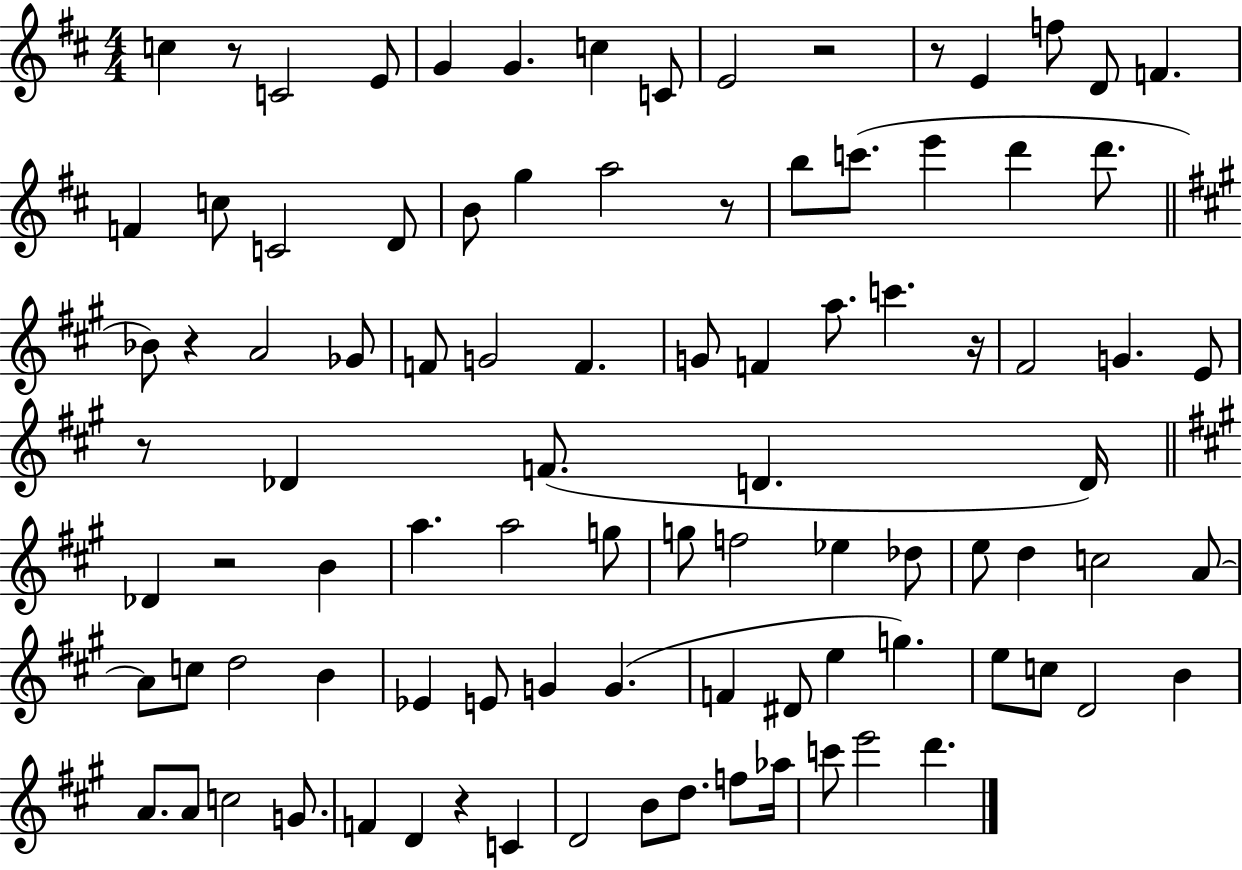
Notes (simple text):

C5/q R/e C4/h E4/e G4/q G4/q. C5/q C4/e E4/h R/h R/e E4/q F5/e D4/e F4/q. F4/q C5/e C4/h D4/e B4/e G5/q A5/h R/e B5/e C6/e. E6/q D6/q D6/e. Bb4/e R/q A4/h Gb4/e F4/e G4/h F4/q. G4/e F4/q A5/e. C6/q. R/s F#4/h G4/q. E4/e R/e Db4/q F4/e. D4/q. D4/s Db4/q R/h B4/q A5/q. A5/h G5/e G5/e F5/h Eb5/q Db5/e E5/e D5/q C5/h A4/e A4/e C5/e D5/h B4/q Eb4/q E4/e G4/q G4/q. F4/q D#4/e E5/q G5/q. E5/e C5/e D4/h B4/q A4/e. A4/e C5/h G4/e. F4/q D4/q R/q C4/q D4/h B4/e D5/e. F5/e Ab5/s C6/e E6/h D6/q.